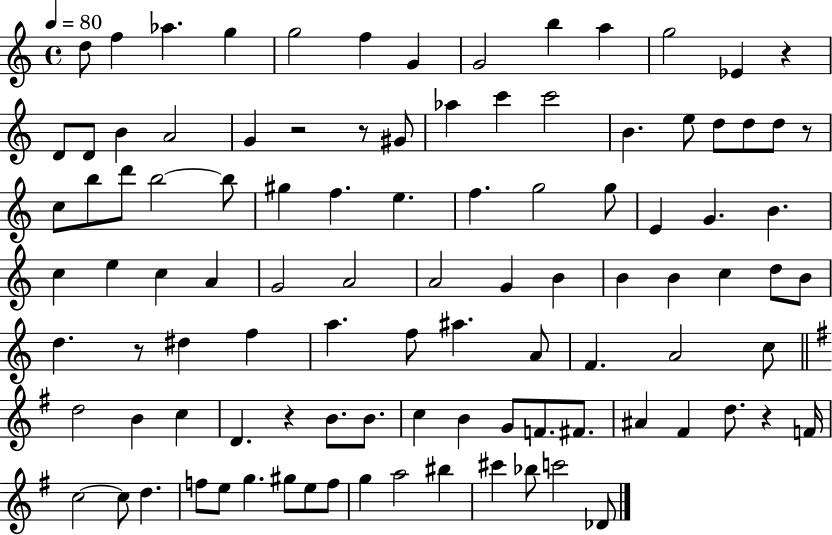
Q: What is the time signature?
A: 4/4